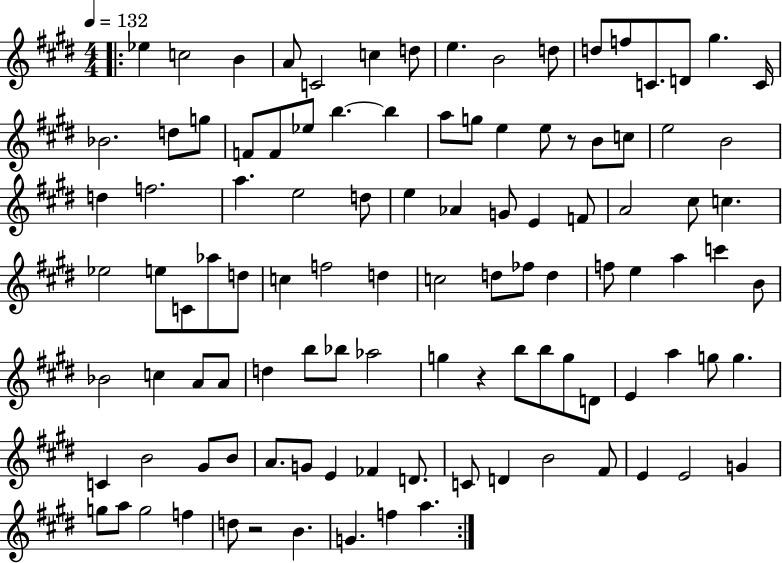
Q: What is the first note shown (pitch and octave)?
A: Eb5